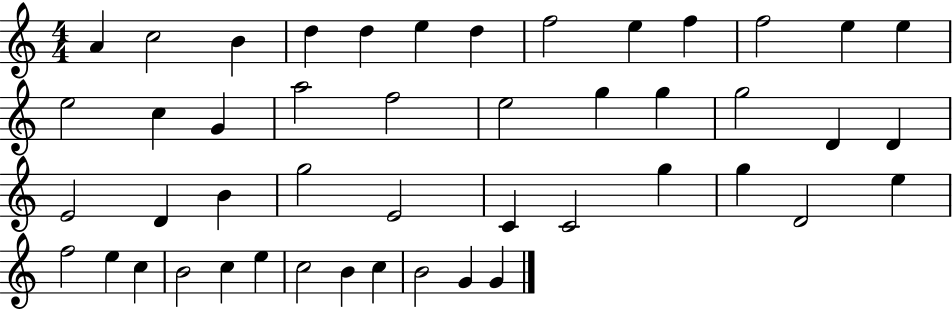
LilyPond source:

{
  \clef treble
  \numericTimeSignature
  \time 4/4
  \key c \major
  a'4 c''2 b'4 | d''4 d''4 e''4 d''4 | f''2 e''4 f''4 | f''2 e''4 e''4 | \break e''2 c''4 g'4 | a''2 f''2 | e''2 g''4 g''4 | g''2 d'4 d'4 | \break e'2 d'4 b'4 | g''2 e'2 | c'4 c'2 g''4 | g''4 d'2 e''4 | \break f''2 e''4 c''4 | b'2 c''4 e''4 | c''2 b'4 c''4 | b'2 g'4 g'4 | \break \bar "|."
}